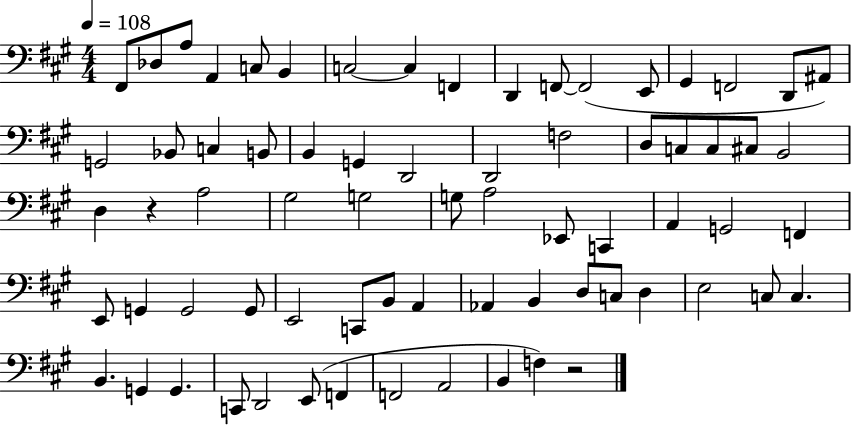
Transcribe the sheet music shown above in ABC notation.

X:1
T:
M:4/4
L:1/8
Q:1/4=108
K:A clef=bass
F,, _D, A, A,,2 =C, B,,2 | =C,4- =C,2 =F,,2 | D,,2 =F,,- (=F,,4 E,, | G,,2 =F,,4 D,, ^A,,) |
=G,,4 _B,, =C,2 =B,, | B,,2 =G,,2 D,,4 | D,,4 =F,4 | D, =C, =C, ^C, B,,4 |
D,2 z2 A,4 | G,4 =G,4 | =G, A,4 _E,, =C,,2 | A,,2 =G,,4 =F,,2 |
E,, =G,,2 =G,,4 =G,, | E,,4 =C,, B,, A,,2 | _A,,2 B,,2 D, =C, D,2 | E,4 =C, =C,3 |
B,,3 =G,,2 =G,,3 | =C,, D,,4 (E,, =F,,2 | =F,,4 A,,4 | B,,2 =F,2) z4 |]